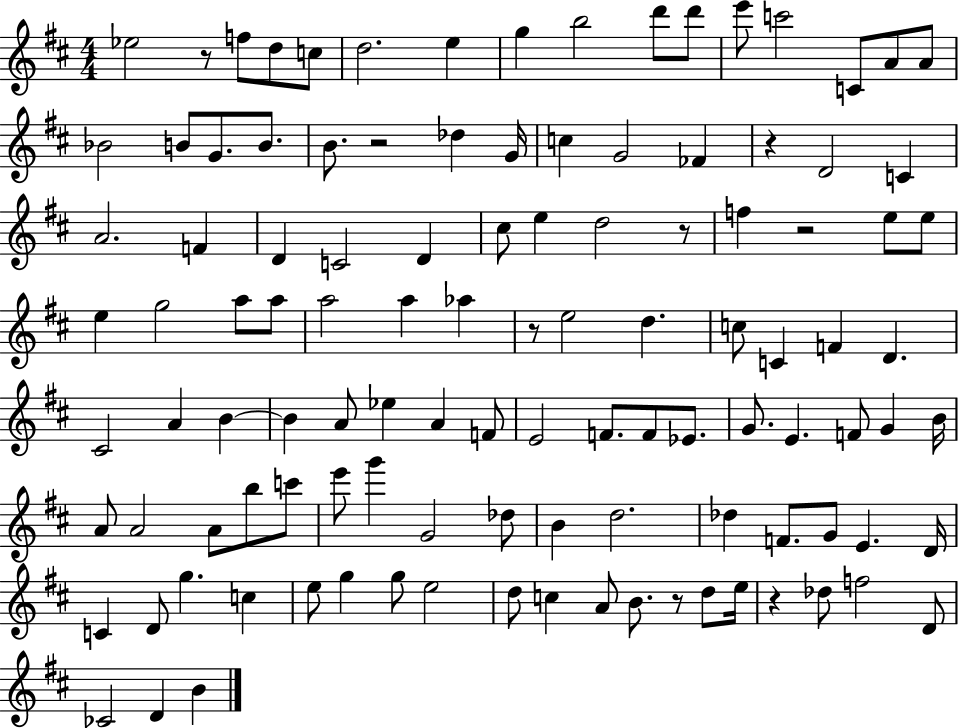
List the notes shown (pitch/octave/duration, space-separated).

Eb5/h R/e F5/e D5/e C5/e D5/h. E5/q G5/q B5/h D6/e D6/e E6/e C6/h C4/e A4/e A4/e Bb4/h B4/e G4/e. B4/e. B4/e. R/h Db5/q G4/s C5/q G4/h Fb4/q R/q D4/h C4/q A4/h. F4/q D4/q C4/h D4/q C#5/e E5/q D5/h R/e F5/q R/h E5/e E5/e E5/q G5/h A5/e A5/e A5/h A5/q Ab5/q R/e E5/h D5/q. C5/e C4/q F4/q D4/q. C#4/h A4/q B4/q B4/q A4/e Eb5/q A4/q F4/e E4/h F4/e. F4/e Eb4/e. G4/e. E4/q. F4/e G4/q B4/s A4/e A4/h A4/e B5/e C6/e E6/e G6/q G4/h Db5/e B4/q D5/h. Db5/q F4/e. G4/e E4/q. D4/s C4/q D4/e G5/q. C5/q E5/e G5/q G5/e E5/h D5/e C5/q A4/e B4/e. R/e D5/e E5/s R/q Db5/e F5/h D4/e Cb4/h D4/q B4/q